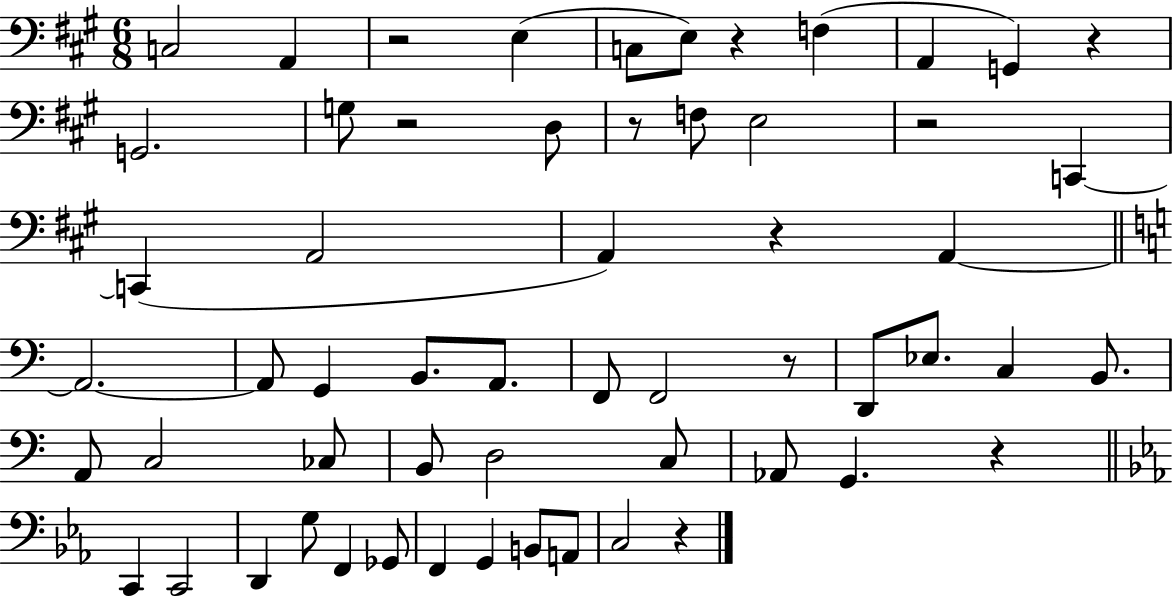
X:1
T:
M:6/8
L:1/8
K:A clef=bass
=C,4 A,,2 | z4 (E,2 | =C, E,) z2 (=F,2 | A,,2 =G,,2) z2 |
=G,,6 | =G, z4 D, | z =F, E,4 | z4 =C,,2- |
(=C,,2 A,,4 | A,,2) z2 A,,2- ||
K:Am clef=bass
A,,6- | A,, G,,2 B,,3/2 A,,3/2 | F,, F,,4 z | D,, _E,3/2 C,2 B,,3/2 |
A,, C,4 _C, | B,, D,4 C, | _A,, G,,3 z2 ||
K:Eb clef=bass
C,,2 C,,4 | D,,2 G, F,,2 _G,, | F,,2 G,,2 =B,, =A,, | C,4 z2 |]